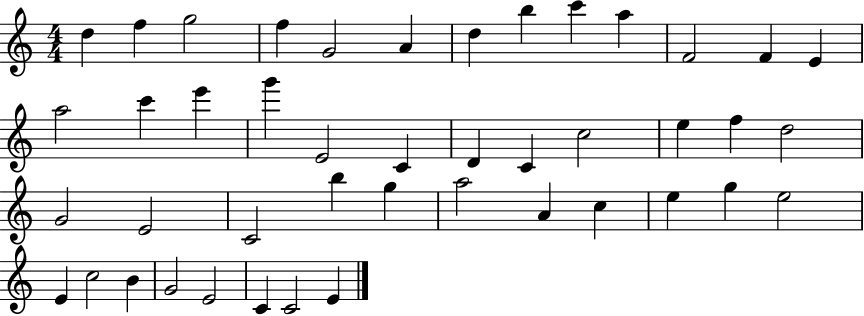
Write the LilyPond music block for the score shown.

{
  \clef treble
  \numericTimeSignature
  \time 4/4
  \key c \major
  d''4 f''4 g''2 | f''4 g'2 a'4 | d''4 b''4 c'''4 a''4 | f'2 f'4 e'4 | \break a''2 c'''4 e'''4 | g'''4 e'2 c'4 | d'4 c'4 c''2 | e''4 f''4 d''2 | \break g'2 e'2 | c'2 b''4 g''4 | a''2 a'4 c''4 | e''4 g''4 e''2 | \break e'4 c''2 b'4 | g'2 e'2 | c'4 c'2 e'4 | \bar "|."
}